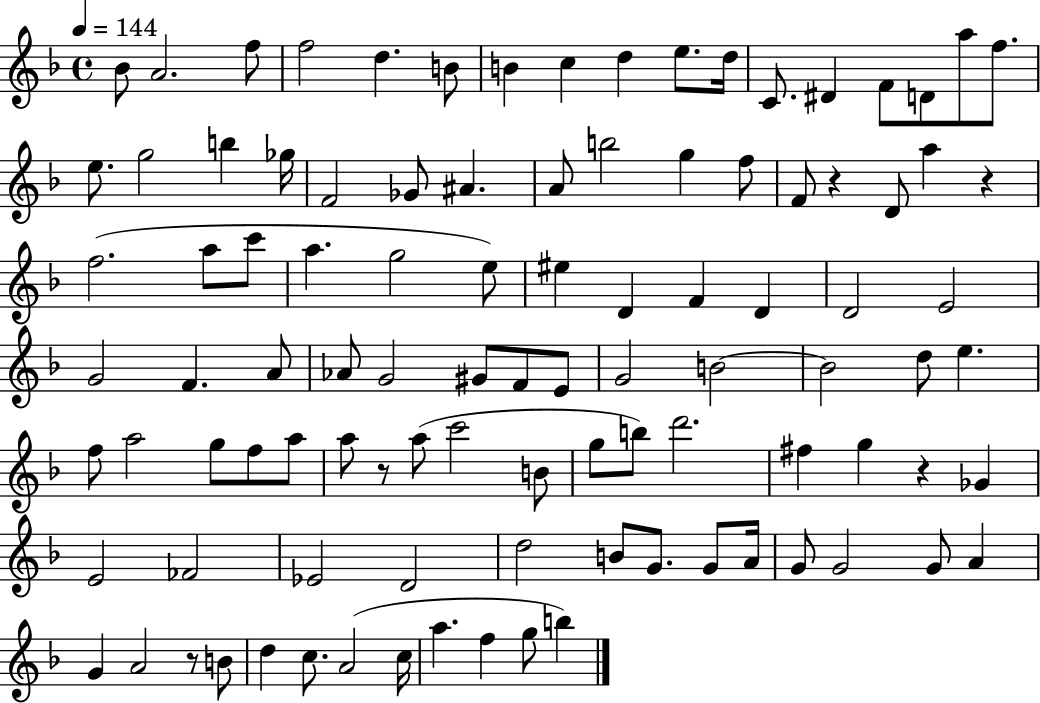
Bb4/e A4/h. F5/e F5/h D5/q. B4/e B4/q C5/q D5/q E5/e. D5/s C4/e. D#4/q F4/e D4/e A5/e F5/e. E5/e. G5/h B5/q Gb5/s F4/h Gb4/e A#4/q. A4/e B5/h G5/q F5/e F4/e R/q D4/e A5/q R/q F5/h. A5/e C6/e A5/q. G5/h E5/e E#5/q D4/q F4/q D4/q D4/h E4/h G4/h F4/q. A4/e Ab4/e G4/h G#4/e F4/e E4/e G4/h B4/h B4/h D5/e E5/q. F5/e A5/h G5/e F5/e A5/e A5/e R/e A5/e C6/h B4/e G5/e B5/e D6/h. F#5/q G5/q R/q Gb4/q E4/h Fb4/h Eb4/h D4/h D5/h B4/e G4/e. G4/e A4/s G4/e G4/h G4/e A4/q G4/q A4/h R/e B4/e D5/q C5/e. A4/h C5/s A5/q. F5/q G5/e B5/q